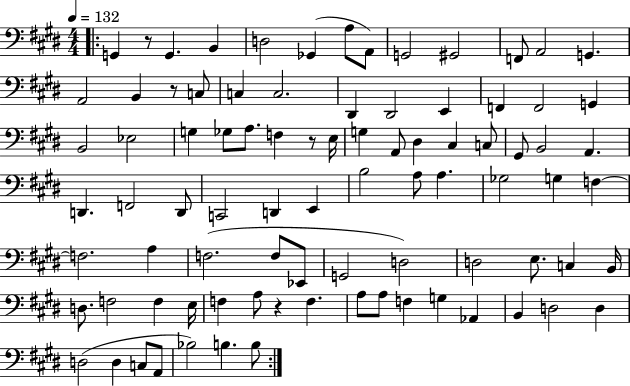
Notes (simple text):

G2/q R/e G2/q. B2/q D3/h Gb2/q A3/e A2/e G2/h G#2/h F2/e A2/h G2/q. A2/h B2/q R/e C3/e C3/q C3/h. D#2/q D#2/h E2/q F2/q F2/h G2/q B2/h Eb3/h G3/q Gb3/e A3/e. F3/q R/e E3/s G3/q A2/e D#3/q C#3/q C3/e G#2/e B2/h A2/q. D2/q. F2/h D2/e C2/h D2/q E2/q B3/h A3/e A3/q. Gb3/h G3/q F3/q F3/h. A3/q F3/h. F3/e Eb2/e G2/h D3/h D3/h E3/e. C3/q B2/s D3/e. F3/h F3/q E3/s F3/q A3/e R/q F3/q. A3/e A3/e F3/q G3/q Ab2/q B2/q D3/h D3/q D3/h D3/q C3/e A2/e Bb3/h B3/q. B3/e